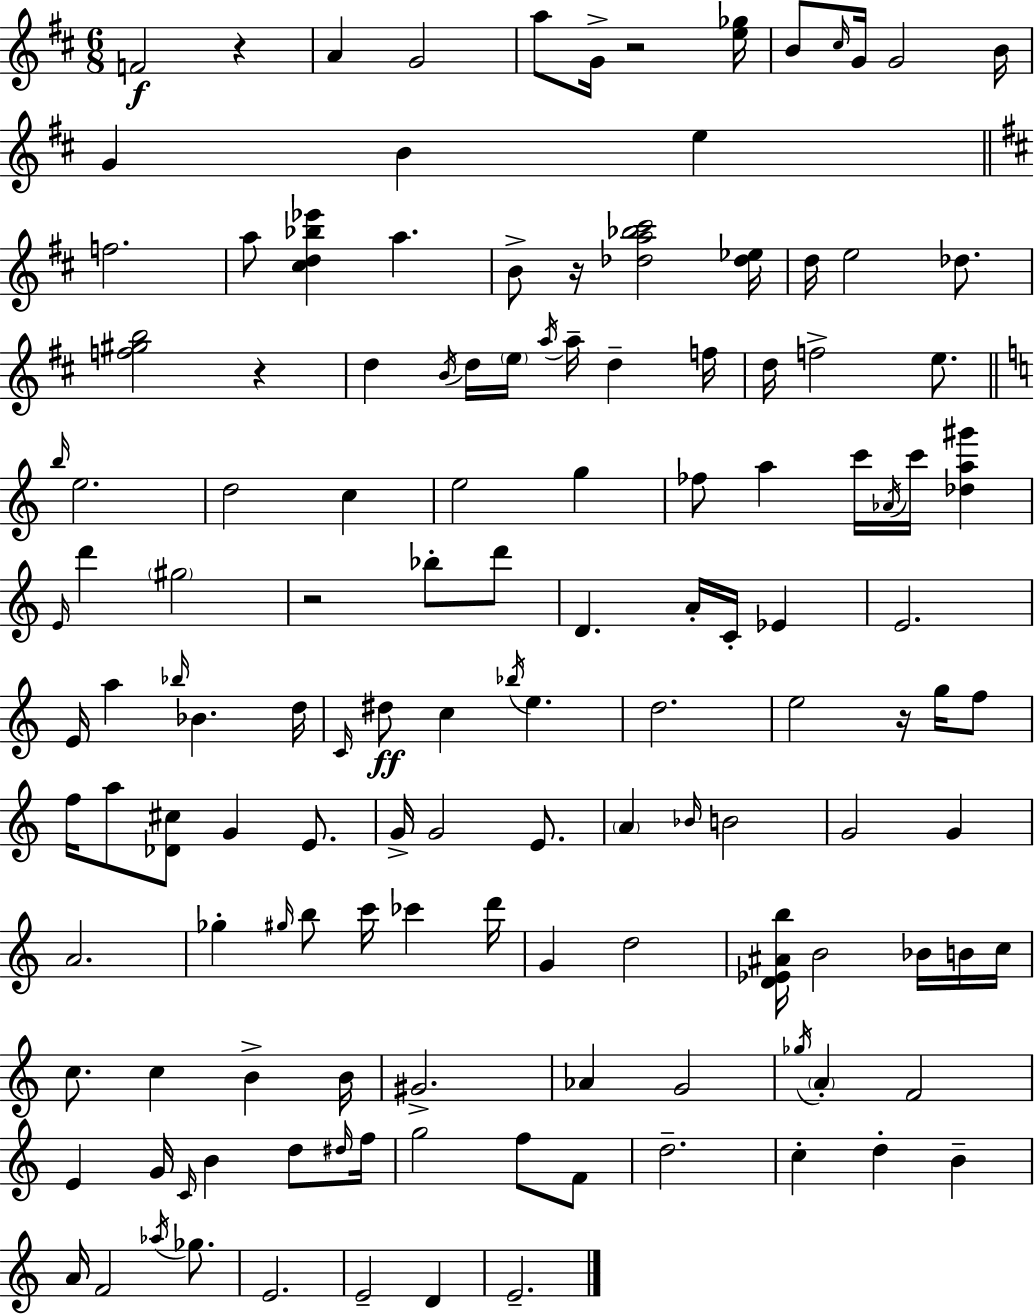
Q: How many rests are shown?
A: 6